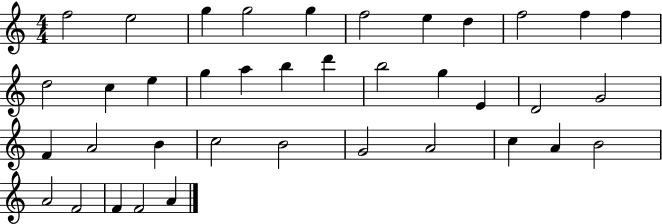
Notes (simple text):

F5/h E5/h G5/q G5/h G5/q F5/h E5/q D5/q F5/h F5/q F5/q D5/h C5/q E5/q G5/q A5/q B5/q D6/q B5/h G5/q E4/q D4/h G4/h F4/q A4/h B4/q C5/h B4/h G4/h A4/h C5/q A4/q B4/h A4/h F4/h F4/q F4/h A4/q